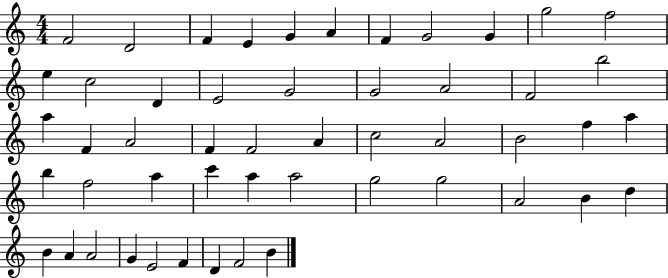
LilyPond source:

{
  \clef treble
  \numericTimeSignature
  \time 4/4
  \key c \major
  f'2 d'2 | f'4 e'4 g'4 a'4 | f'4 g'2 g'4 | g''2 f''2 | \break e''4 c''2 d'4 | e'2 g'2 | g'2 a'2 | f'2 b''2 | \break a''4 f'4 a'2 | f'4 f'2 a'4 | c''2 a'2 | b'2 f''4 a''4 | \break b''4 f''2 a''4 | c'''4 a''4 a''2 | g''2 g''2 | a'2 b'4 d''4 | \break b'4 a'4 a'2 | g'4 e'2 f'4 | d'4 f'2 b'4 | \bar "|."
}